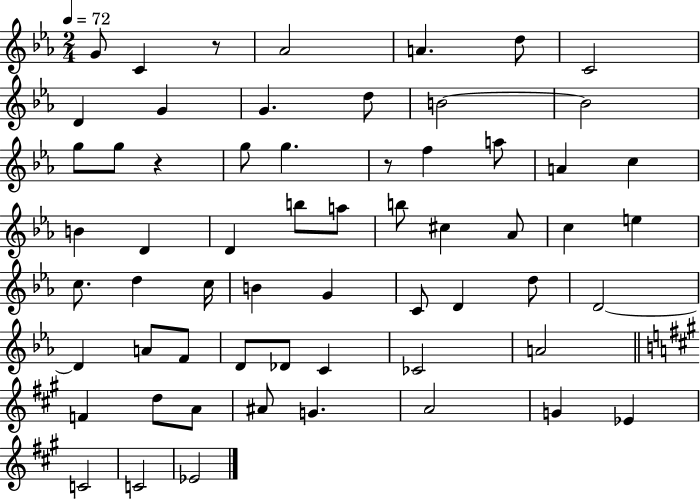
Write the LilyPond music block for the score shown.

{
  \clef treble
  \numericTimeSignature
  \time 2/4
  \key ees \major
  \tempo 4 = 72
  g'8 c'4 r8 | aes'2 | a'4. d''8 | c'2 | \break d'4 g'4 | g'4. d''8 | b'2~ | b'2 | \break g''8 g''8 r4 | g''8 g''4. | r8 f''4 a''8 | a'4 c''4 | \break b'4 d'4 | d'4 b''8 a''8 | b''8 cis''4 aes'8 | c''4 e''4 | \break c''8. d''4 c''16 | b'4 g'4 | c'8 d'4 d''8 | d'2~ | \break d'4 a'8 f'8 | d'8 des'8 c'4 | ces'2 | a'2 | \break \bar "||" \break \key a \major f'4 d''8 a'8 | ais'8 g'4. | a'2 | g'4 ees'4 | \break c'2 | c'2 | ees'2 | \bar "|."
}